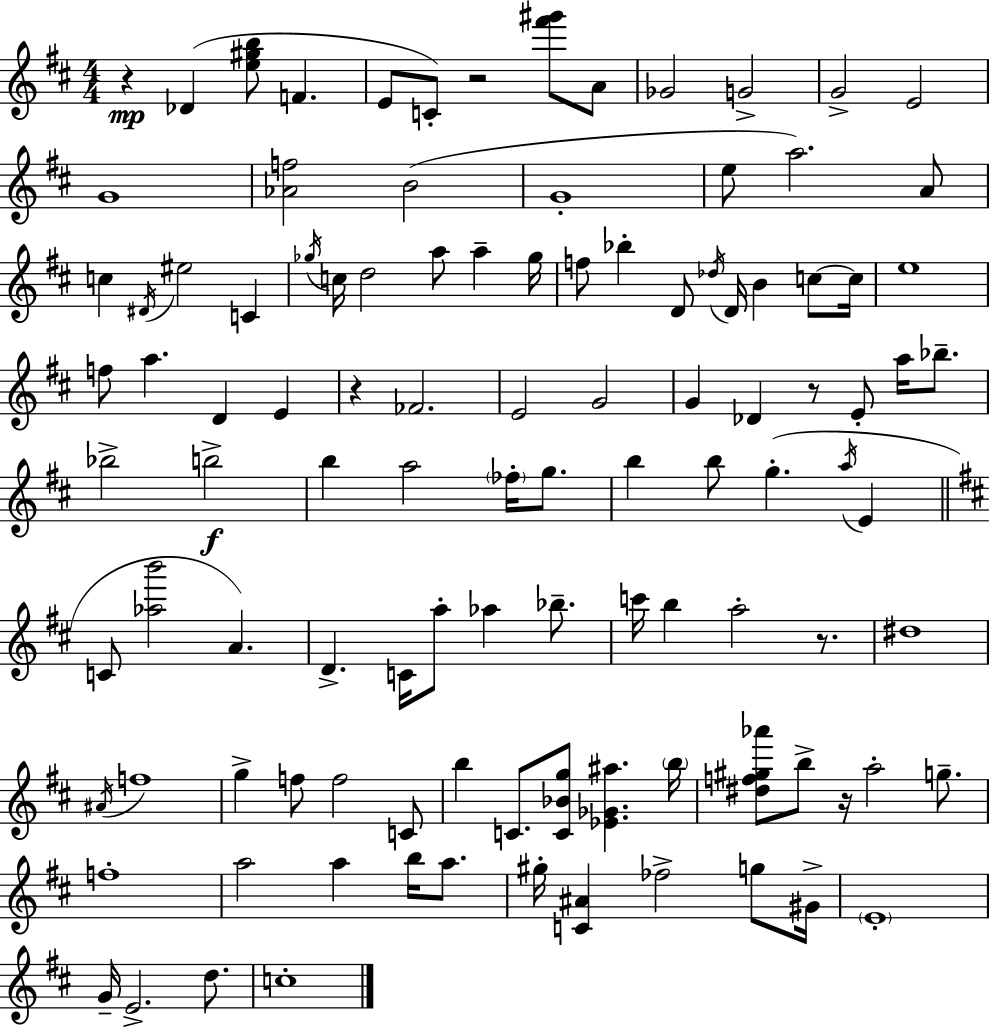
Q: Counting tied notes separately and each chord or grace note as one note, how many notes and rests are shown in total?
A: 108